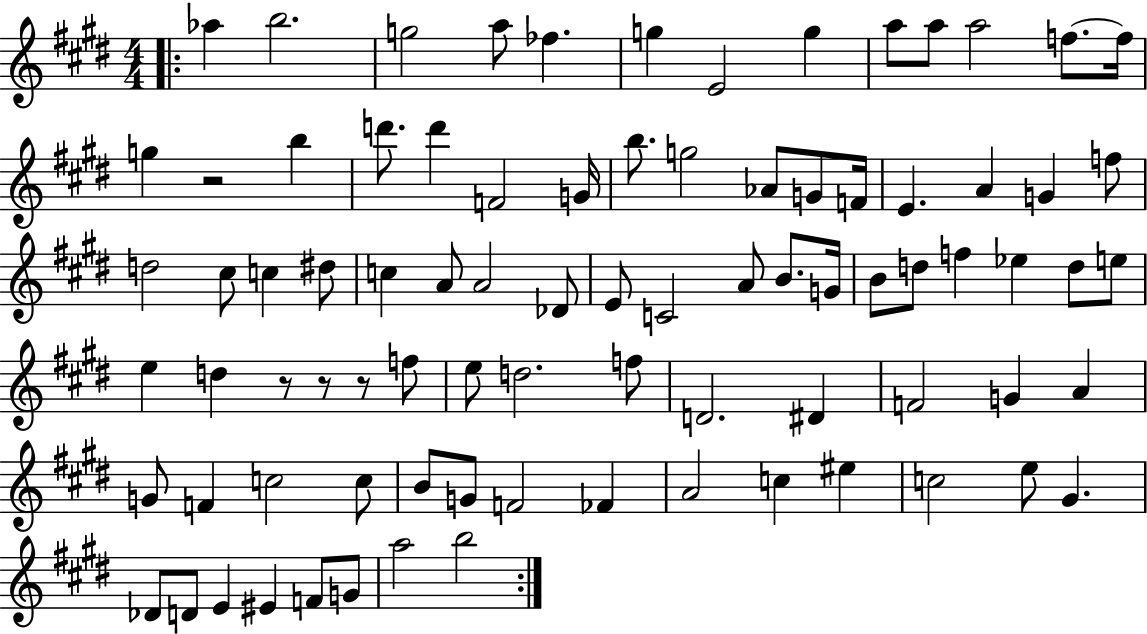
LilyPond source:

{
  \clef treble
  \numericTimeSignature
  \time 4/4
  \key e \major
  \repeat volta 2 { \bar ".|:" aes''4 b''2. | g''2 a''8 fes''4. | g''4 e'2 g''4 | a''8 a''8 a''2 f''8.~ f''16 | \break g''4 r2 b''4 | d'''8. d'''4 f'2 g'16 | b''8. g''2 aes'8 g'8 f'16 | e'4. a'4 g'4 f''8 | \break d''2 cis''8 c''4 dis''8 | c''4 a'8 a'2 des'8 | e'8 c'2 a'8 b'8. g'16 | b'8 d''8 f''4 ees''4 d''8 e''8 | \break e''4 d''4 r8 r8 r8 f''8 | e''8 d''2. f''8 | d'2. dis'4 | f'2 g'4 a'4 | \break g'8 f'4 c''2 c''8 | b'8 g'8 f'2 fes'4 | a'2 c''4 eis''4 | c''2 e''8 gis'4. | \break des'8 d'8 e'4 eis'4 f'8 g'8 | a''2 b''2 | }
}